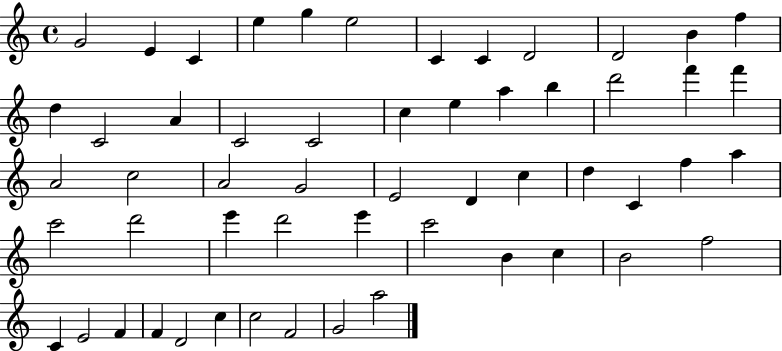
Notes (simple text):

G4/h E4/q C4/q E5/q G5/q E5/h C4/q C4/q D4/h D4/h B4/q F5/q D5/q C4/h A4/q C4/h C4/h C5/q E5/q A5/q B5/q D6/h F6/q F6/q A4/h C5/h A4/h G4/h E4/h D4/q C5/q D5/q C4/q F5/q A5/q C6/h D6/h E6/q D6/h E6/q C6/h B4/q C5/q B4/h F5/h C4/q E4/h F4/q F4/q D4/h C5/q C5/h F4/h G4/h A5/h